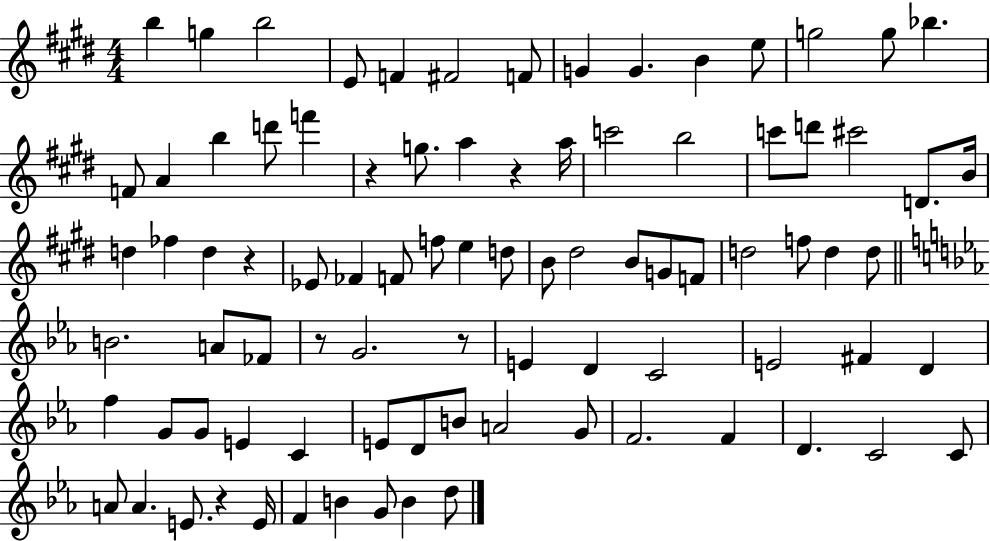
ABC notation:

X:1
T:
M:4/4
L:1/8
K:E
b2 =g2 b4 | E =F2 ^F4 =F | =G2 =G3 B2 e | =g4 =g _b3 |
=F A2 b2 =d' =f'2 | z2 =g3/2 a2 z2 a/2 | =c'4 b4 | =c' =d' ^c'4 =D3/2 B/2 |
=d2 _f2 =d2 z2 | _E _F2 =F =f =e2 =d | B d4 B =G =F | =d4 =f =d2 =d ||
K:Eb
=B6 =A _F | z G6 z | =E2 D2 C4 | =E4 ^F2 D2 |
f2 G G =E2 C2 | =E D =B =A4 G | F6 F2 | D3 C4 C |
=A =A3 =E3/2 z2 =E/2 | F2 =B2 G =B2 d |]